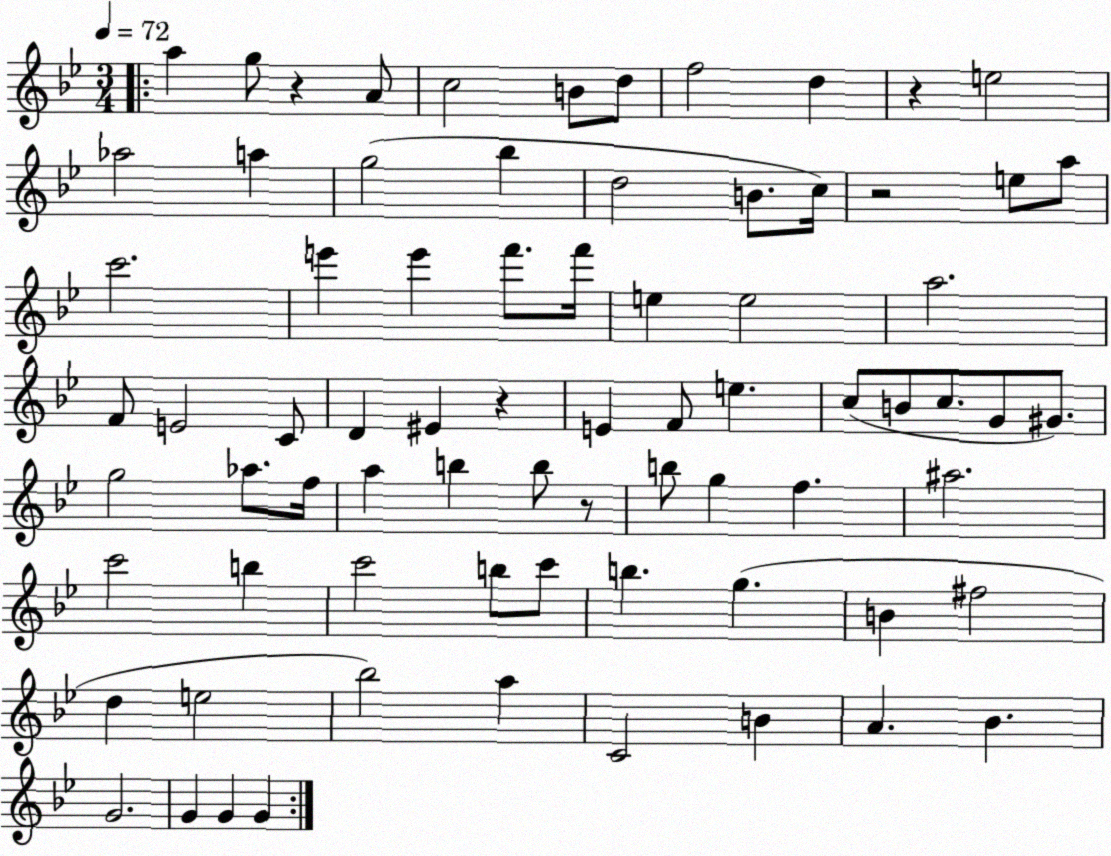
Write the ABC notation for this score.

X:1
T:
M:3/4
L:1/8
Q:1/4=72
K:Bb
|: a2 g z2 A | c4 =B d | f4 d2 | z2 =e4 |
_a4 =a2 | (g4 b2 | d4 =B3/2 c/2) | z4 =e a |
c'6 | =e'2 =e'2 f'3/2 f'/2 | =e2 =e4 | a6 |
F =E4 C | D2 ^E2 z2 | =E2 F =e3 | (c =B c3/2 G ^G3/2) |
g4 _a3/2 f/2 | a2 =b2 =b z | =b g2 f3 | ^a6 |
c'4 =b2 | c'4 =b c' | =b3 (g3 | =B2 ^f4 |
d2 =e4 | b4) a2 | C4 =B2 | A3 B3 |
G6 | G2 G2 G2 :|